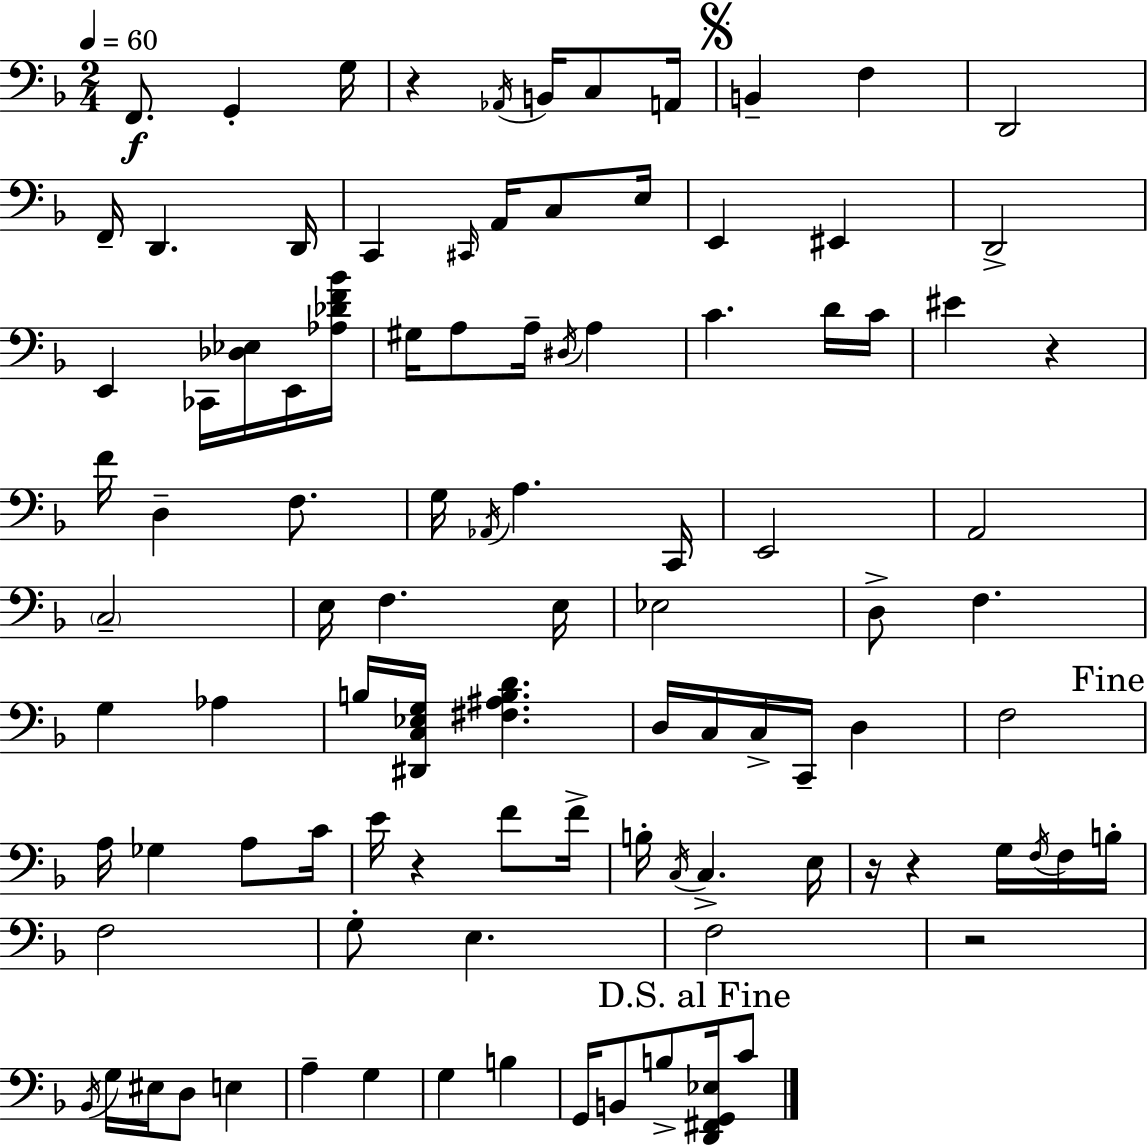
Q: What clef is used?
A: bass